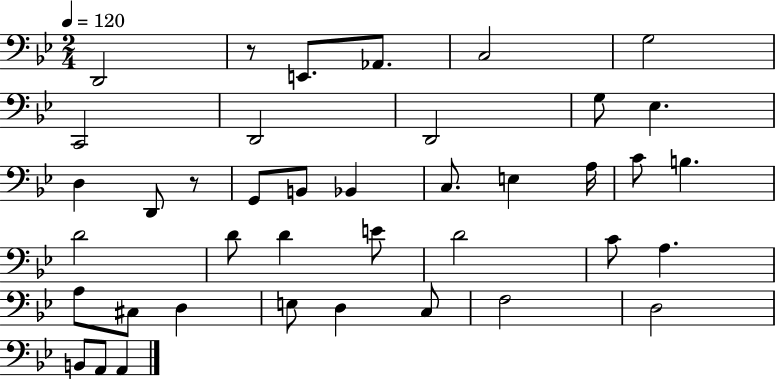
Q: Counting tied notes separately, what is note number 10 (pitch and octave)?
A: Eb3